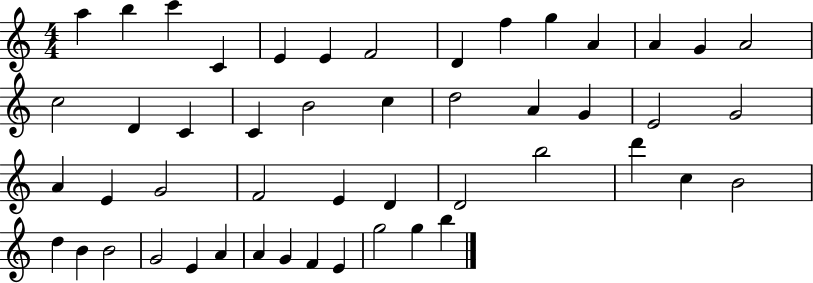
X:1
T:
M:4/4
L:1/8
K:C
a2 b2 c'2 C2 | E2 E2 F4 | D2 f2 g2 A2 | A2 G2 A4 |
c4 D2 C2 | C2 B4 c2 | d4 A2 G2 | E4 G4 |
A2 E2 G4 | F4 E2 D2 | D4 b4 | d'2 c2 B4 |
d2 B2 B4 | G4 E2 A2 | A2 G2 F2 E2 | g4 g2 b2 |]